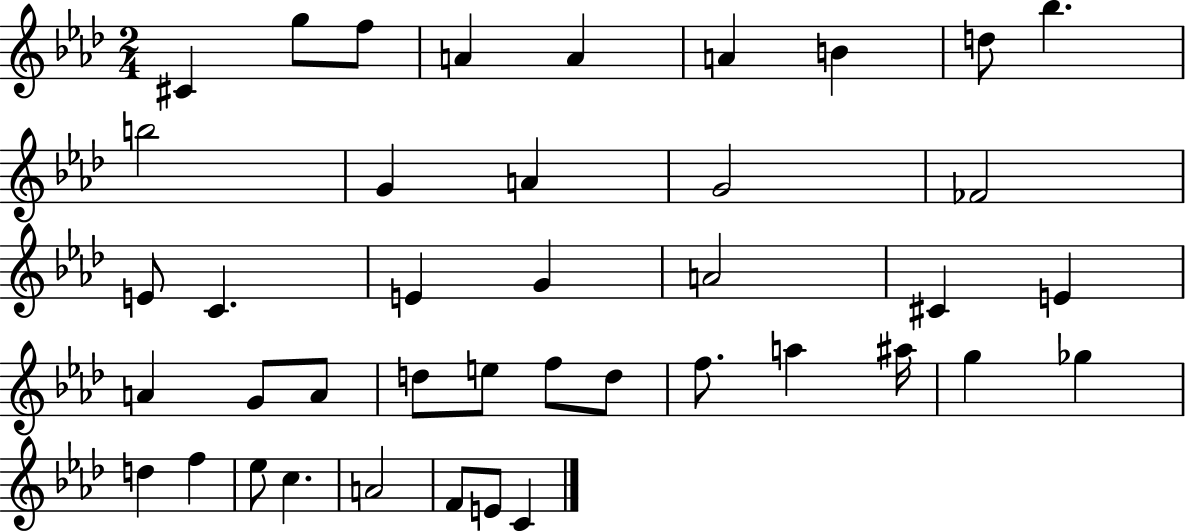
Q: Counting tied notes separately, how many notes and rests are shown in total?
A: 41